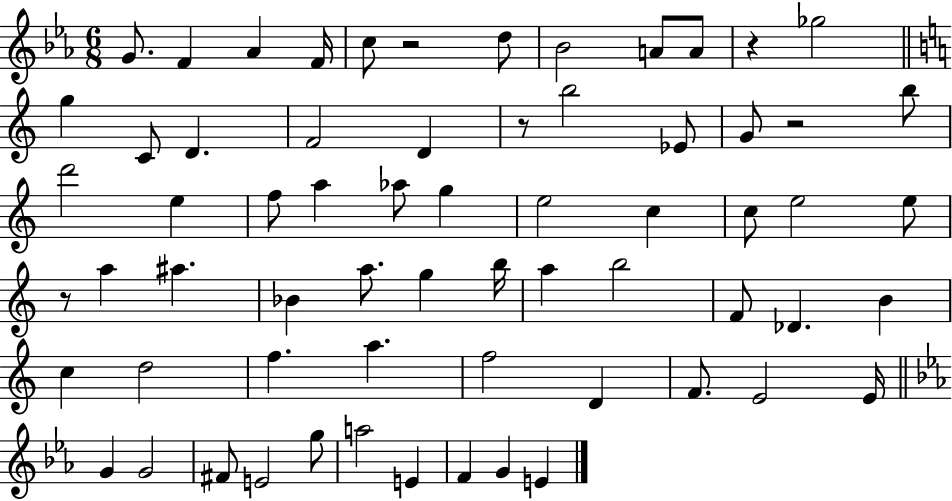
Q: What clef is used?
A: treble